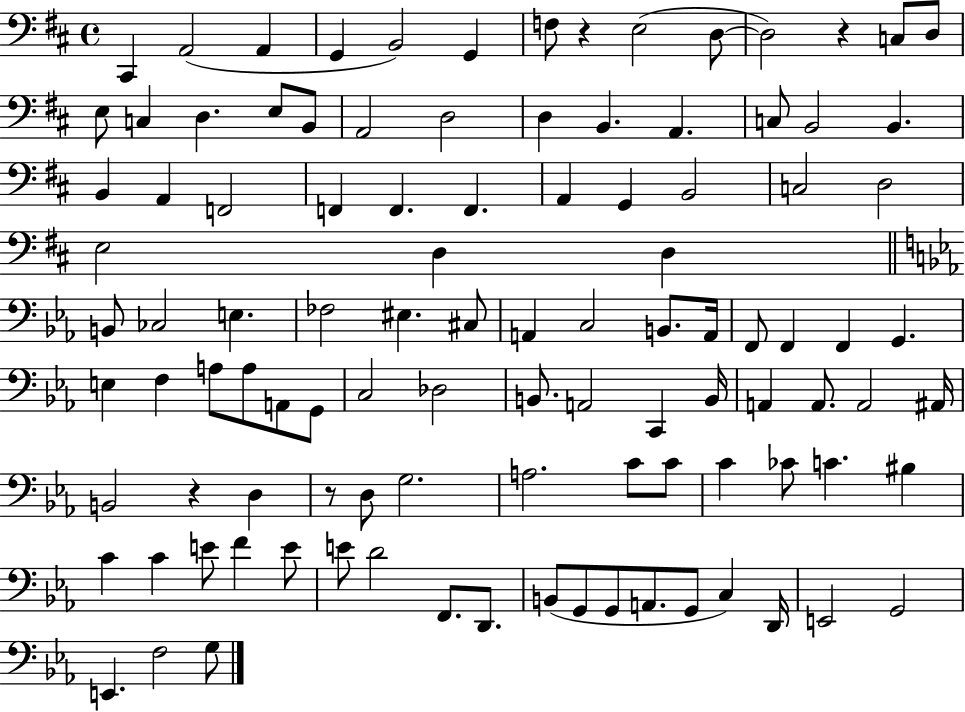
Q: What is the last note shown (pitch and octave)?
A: G3